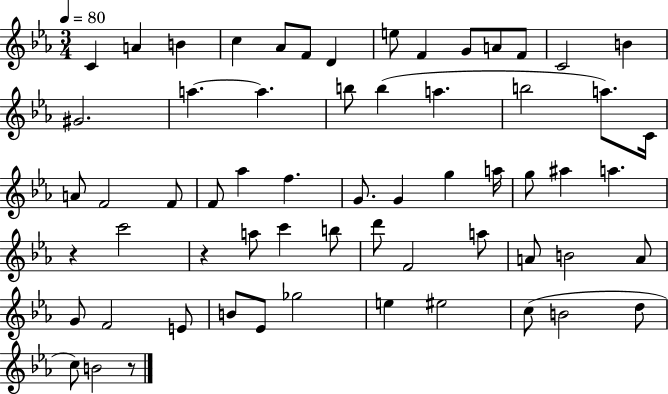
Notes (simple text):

C4/q A4/q B4/q C5/q Ab4/e F4/e D4/q E5/e F4/q G4/e A4/e F4/e C4/h B4/q G#4/h. A5/q. A5/q. B5/e B5/q A5/q. B5/h A5/e. C4/s A4/e F4/h F4/e F4/e Ab5/q F5/q. G4/e. G4/q G5/q A5/s G5/e A#5/q A5/q. R/q C6/h R/q A5/e C6/q B5/e D6/e F4/h A5/e A4/e B4/h A4/e G4/e F4/h E4/e B4/e Eb4/e Gb5/h E5/q E#5/h C5/e B4/h D5/e C5/e B4/h R/e